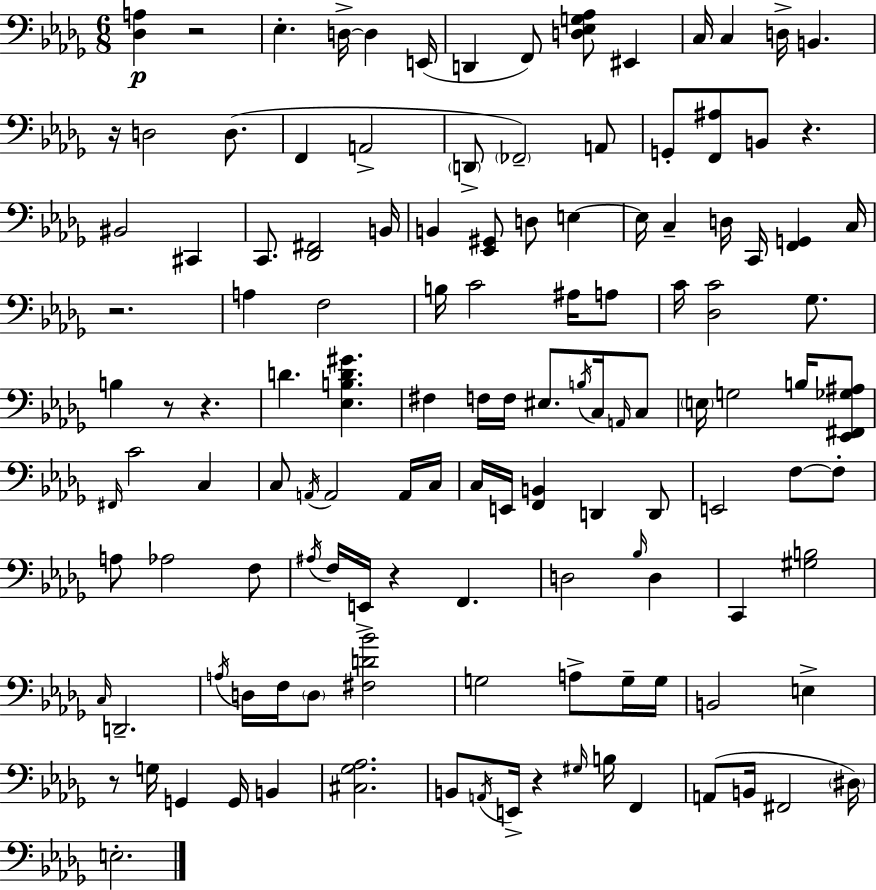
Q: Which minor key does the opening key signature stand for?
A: Bb minor